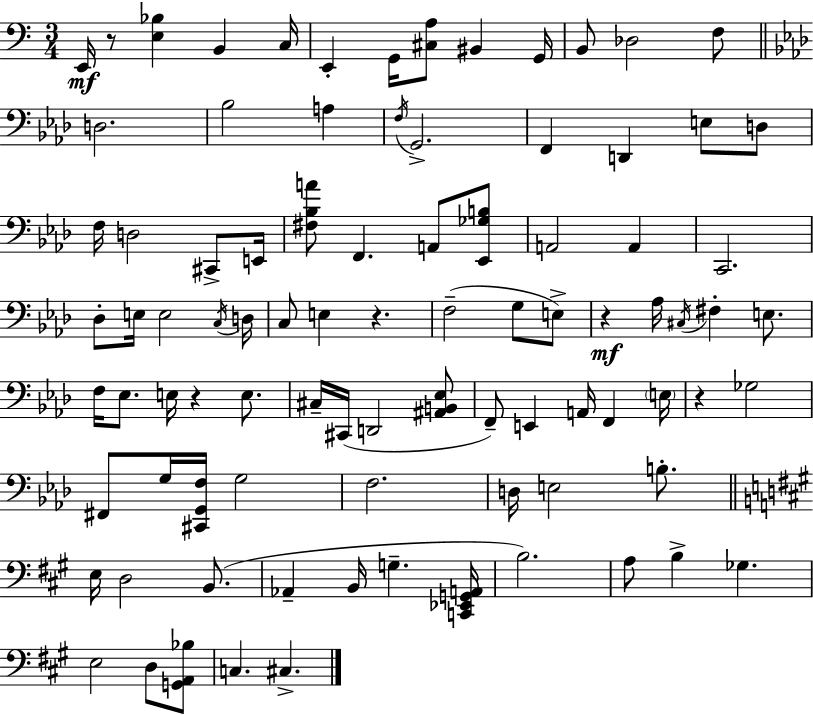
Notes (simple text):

E2/s R/e [E3,Bb3]/q B2/q C3/s E2/q G2/s [C#3,A3]/e B#2/q G2/s B2/e Db3/h F3/e D3/h. Bb3/h A3/q {F3/s} G2/h. F2/q D2/q E3/e D3/e F3/s D3/h C#2/e E2/s [F#3,Bb3,A4]/e F2/q. A2/e [Eb2,Gb3,B3]/e A2/h A2/q C2/h. Db3/e E3/s E3/h {C3/s} D3/s C3/e E3/q R/q. F3/h G3/e E3/e R/q Ab3/s {C#3/s} F#3/q E3/e. F3/s Eb3/e. E3/s R/q E3/e. C#3/s C#2/s D2/h [A#2,B2,Eb3]/e F2/e E2/q A2/s F2/q E3/s R/q Gb3/h F#2/e G3/s [C#2,G2,F3]/s G3/h F3/h. D3/s E3/h B3/e. E3/s D3/h B2/e. Ab2/q B2/s G3/q. [C2,Eb2,G2,A2]/s B3/h. A3/e B3/q Gb3/q. E3/h D3/e [G2,A2,Bb3]/e C3/q. C#3/q.